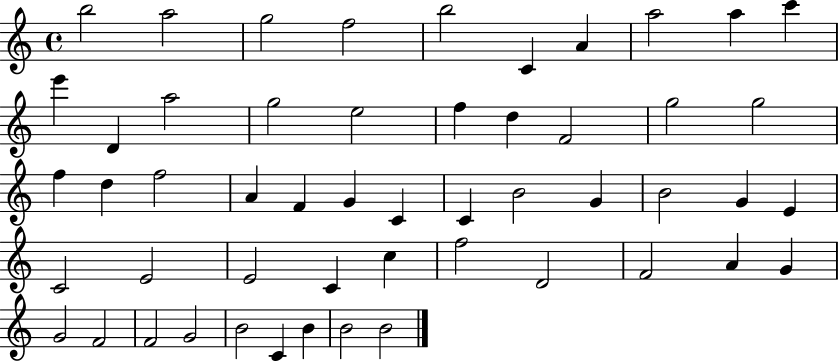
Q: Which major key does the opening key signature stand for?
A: C major